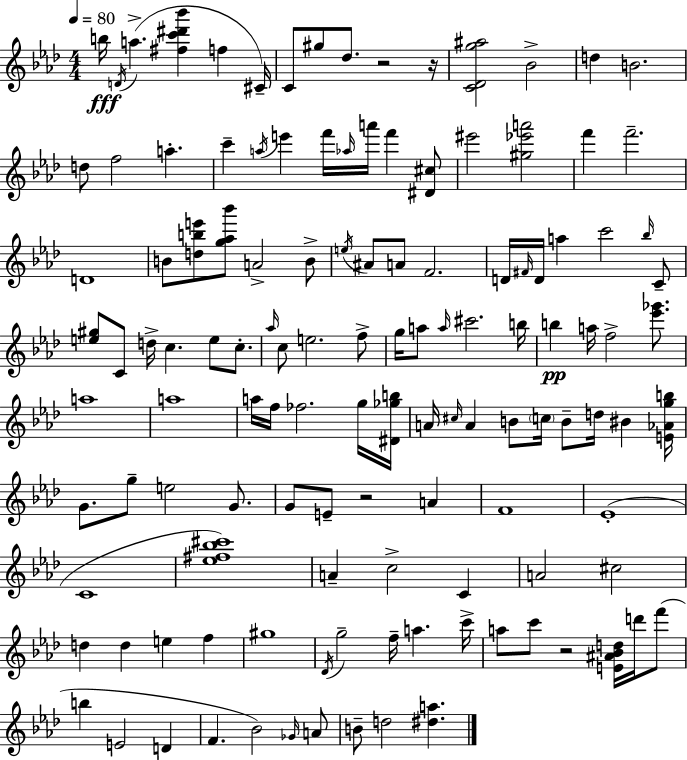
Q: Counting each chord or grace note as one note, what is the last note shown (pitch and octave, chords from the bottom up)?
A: [D#5,A5]